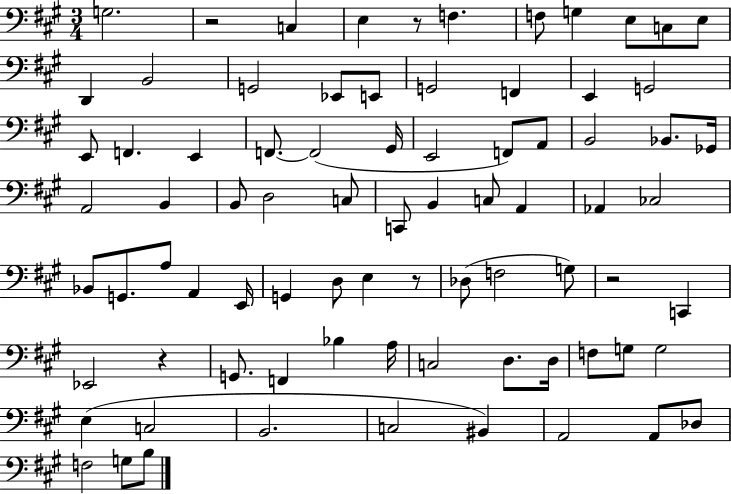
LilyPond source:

{
  \clef bass
  \numericTimeSignature
  \time 3/4
  \key a \major
  g2. | r2 c4 | e4 r8 f4. | f8 g4 e8 c8 e8 | \break d,4 b,2 | g,2 ees,8 e,8 | g,2 f,4 | e,4 g,2 | \break e,8 f,4. e,4 | f,8.~ f,2( gis,16 | e,2 f,8) a,8 | b,2 bes,8. ges,16 | \break a,2 b,4 | b,8 d2 c8 | c,8 b,4 c8 a,4 | aes,4 ces2 | \break bes,8 g,8. a8 a,4 e,16 | g,4 d8 e4 r8 | des8( f2 g8) | r2 c,4 | \break ees,2 r4 | g,8. f,4 bes4 a16 | c2 d8. d16 | f8 g8 g2 | \break e4( c2 | b,2. | c2 bis,4) | a,2 a,8 des8 | \break f2 g8 b8 | \bar "|."
}